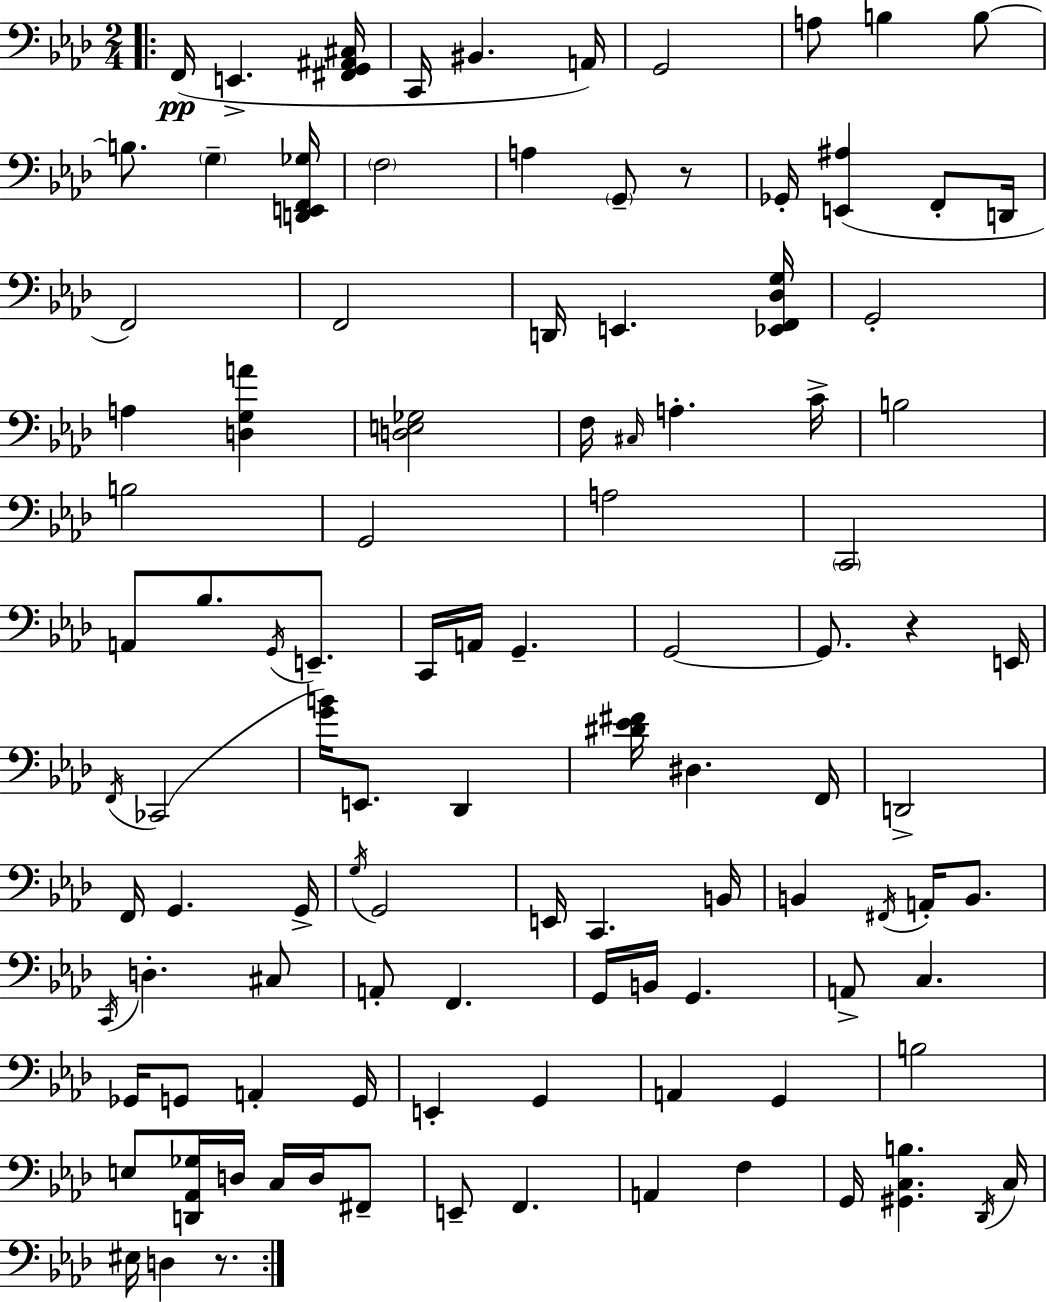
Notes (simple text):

F2/s E2/q. [F#2,G2,A#2,C#3]/s C2/s B#2/q. A2/s G2/h A3/e B3/q B3/e B3/e. G3/q [D2,E2,F2,Gb3]/s F3/h A3/q G2/e R/e Gb2/s [E2,A#3]/q F2/e D2/s F2/h F2/h D2/s E2/q. [Eb2,F2,Db3,G3]/s G2/h A3/q [D3,G3,A4]/q [D3,E3,Gb3]/h F3/s {C#3/s} A3/q. C4/s B3/h B3/h G2/h A3/h C2/h A2/e Bb3/e. {G2/s} E2/e. C2/s A2/s G2/q. G2/h G2/e. R/q E2/s {F2/s} Cb2/h [G4,B4]/s E2/e. Db2/q [D#4,Eb4,F#4]/s D#3/q. F2/s D2/h F2/s G2/q. G2/s {G3/s} G2/h E2/s C2/q. B2/s B2/q {F#2/s} A2/s B2/e. {C2/s} D3/q. C#3/e A2/e F2/q. G2/s B2/s G2/q. A2/e C3/q. Gb2/s G2/e A2/q G2/s E2/q G2/q A2/q G2/q B3/h E3/e [D2,Ab2,Gb3]/s D3/s C3/s D3/s F#2/e E2/e F2/q. A2/q F3/q G2/s [G#2,C3,B3]/q. {Db2/s} C3/s E#3/s D3/q R/e.